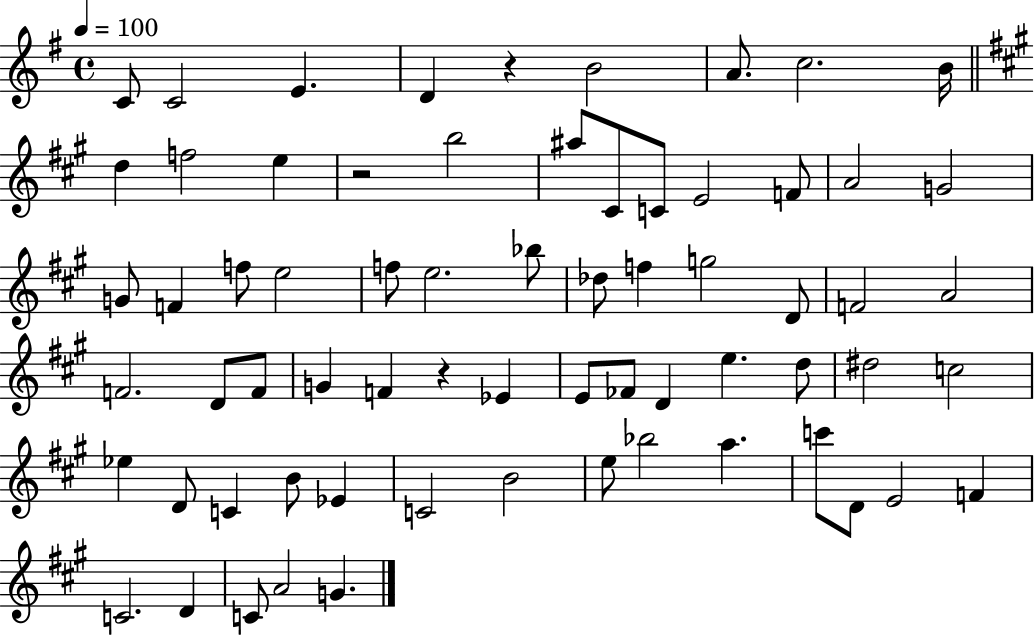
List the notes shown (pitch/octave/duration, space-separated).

C4/e C4/h E4/q. D4/q R/q B4/h A4/e. C5/h. B4/s D5/q F5/h E5/q R/h B5/h A#5/e C#4/e C4/e E4/h F4/e A4/h G4/h G4/e F4/q F5/e E5/h F5/e E5/h. Bb5/e Db5/e F5/q G5/h D4/e F4/h A4/h F4/h. D4/e F4/e G4/q F4/q R/q Eb4/q E4/e Fb4/e D4/q E5/q. D5/e D#5/h C5/h Eb5/q D4/e C4/q B4/e Eb4/q C4/h B4/h E5/e Bb5/h A5/q. C6/e D4/e E4/h F4/q C4/h. D4/q C4/e A4/h G4/q.